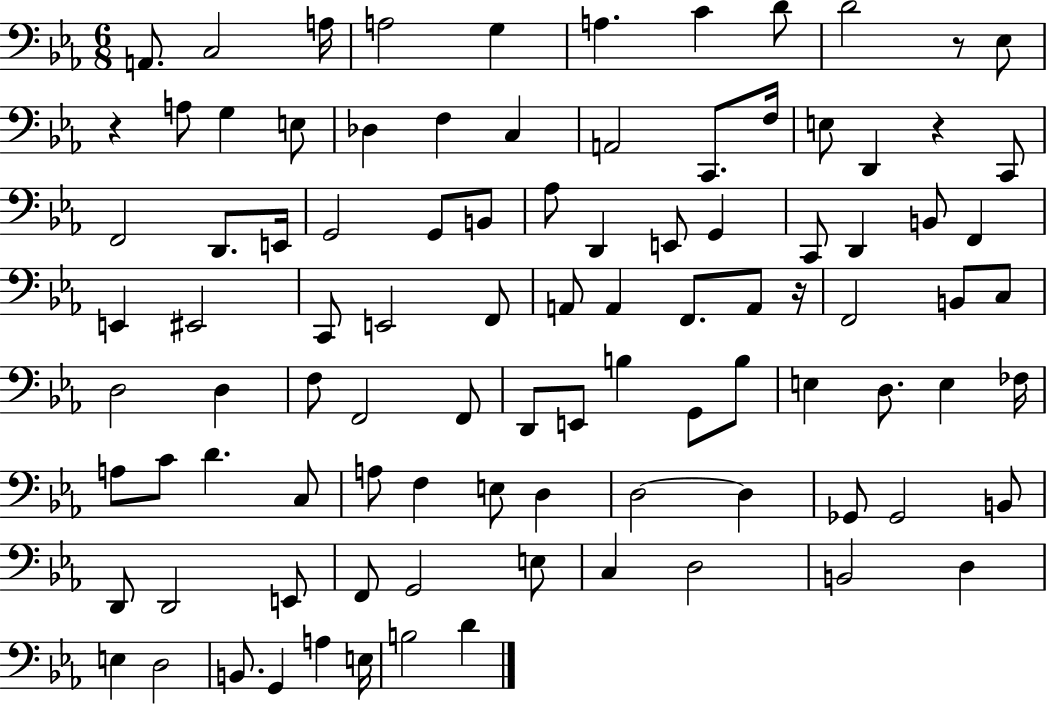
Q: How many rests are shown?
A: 4